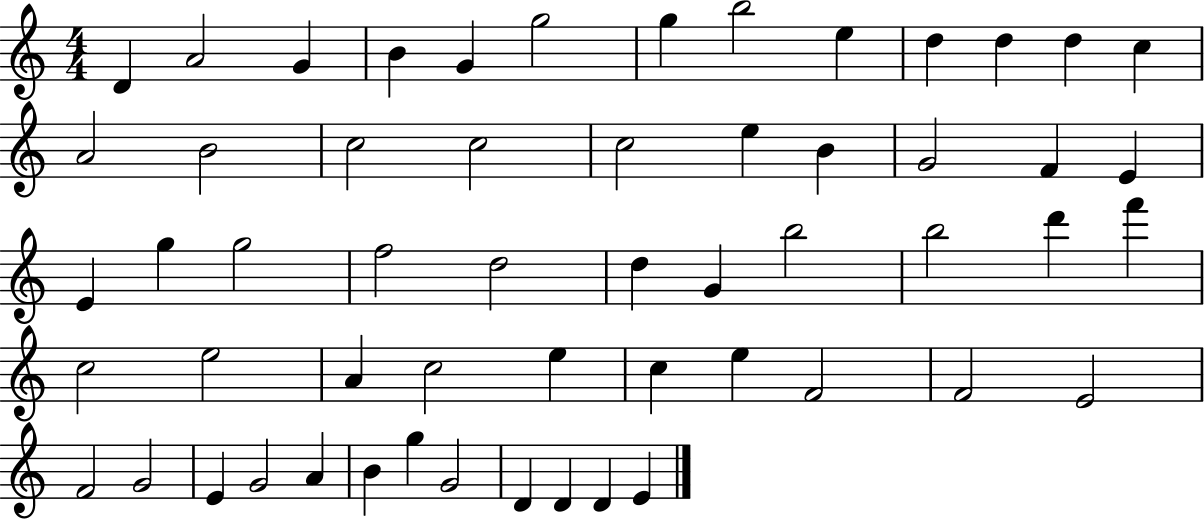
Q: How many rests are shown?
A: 0